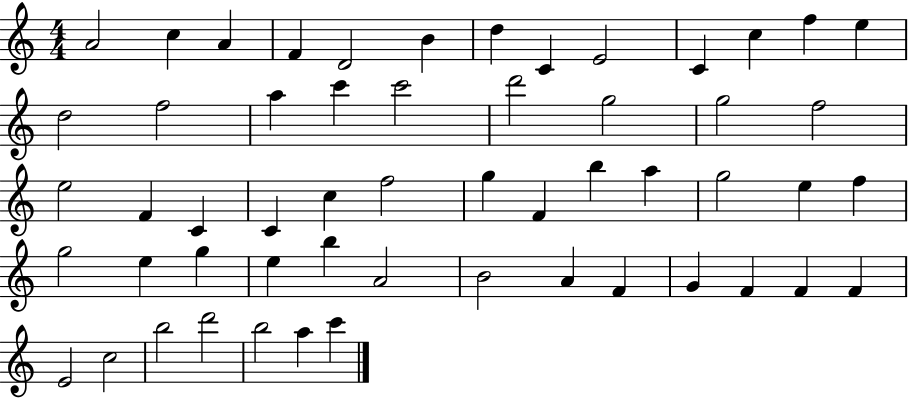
A4/h C5/q A4/q F4/q D4/h B4/q D5/q C4/q E4/h C4/q C5/q F5/q E5/q D5/h F5/h A5/q C6/q C6/h D6/h G5/h G5/h F5/h E5/h F4/q C4/q C4/q C5/q F5/h G5/q F4/q B5/q A5/q G5/h E5/q F5/q G5/h E5/q G5/q E5/q B5/q A4/h B4/h A4/q F4/q G4/q F4/q F4/q F4/q E4/h C5/h B5/h D6/h B5/h A5/q C6/q